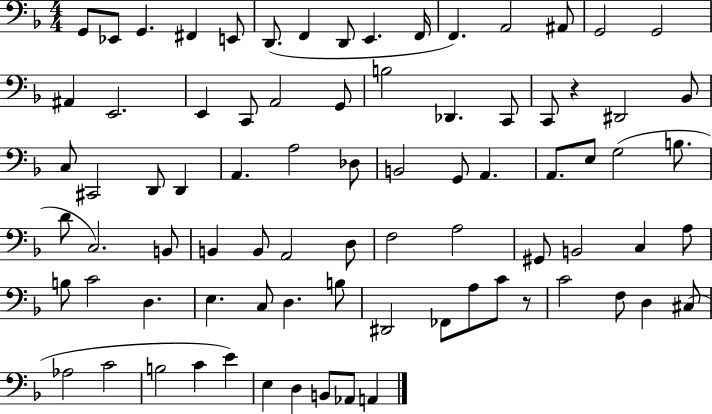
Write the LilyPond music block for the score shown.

{
  \clef bass
  \numericTimeSignature
  \time 4/4
  \key f \major
  g,8 ees,8 g,4. fis,4 e,8 | d,8.( f,4 d,8 e,4. f,16 | f,4.) a,2 ais,8 | g,2 g,2 | \break ais,4 e,2. | e,4 c,8 a,2 g,8 | b2 des,4. c,8 | c,8 r4 dis,2 bes,8 | \break c8 cis,2 d,8 d,4 | a,4. a2 des8 | b,2 g,8 a,4. | a,8. e8 g2( b8. | \break d'8 c2.) b,8 | b,4 b,8 a,2 d8 | f2 a2 | gis,8 b,2 c4 a8 | \break b8 c'2 d4. | e4. c8 d4. b8 | dis,2 fes,8 a8 c'8 r8 | c'2 f8 d4 cis8( | \break aes2 c'2 | b2 c'4 e'4) | e4 d4 b,8 aes,8 a,4 | \bar "|."
}